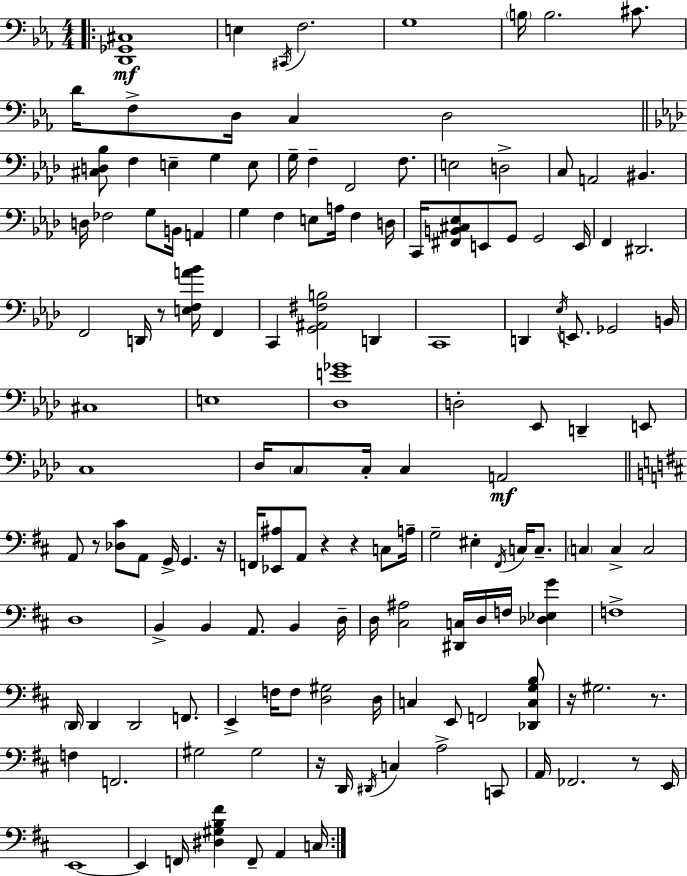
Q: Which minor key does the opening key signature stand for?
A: C minor